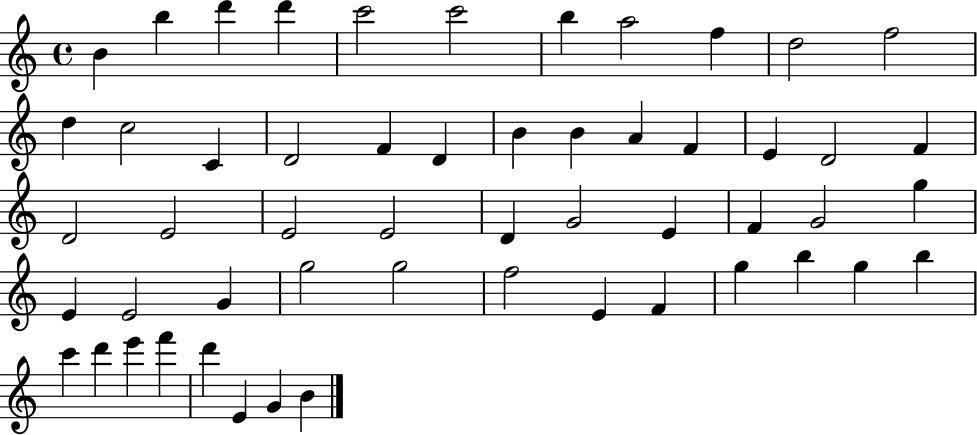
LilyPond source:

{
  \clef treble
  \time 4/4
  \defaultTimeSignature
  \key c \major
  b'4 b''4 d'''4 d'''4 | c'''2 c'''2 | b''4 a''2 f''4 | d''2 f''2 | \break d''4 c''2 c'4 | d'2 f'4 d'4 | b'4 b'4 a'4 f'4 | e'4 d'2 f'4 | \break d'2 e'2 | e'2 e'2 | d'4 g'2 e'4 | f'4 g'2 g''4 | \break e'4 e'2 g'4 | g''2 g''2 | f''2 e'4 f'4 | g''4 b''4 g''4 b''4 | \break c'''4 d'''4 e'''4 f'''4 | d'''4 e'4 g'4 b'4 | \bar "|."
}